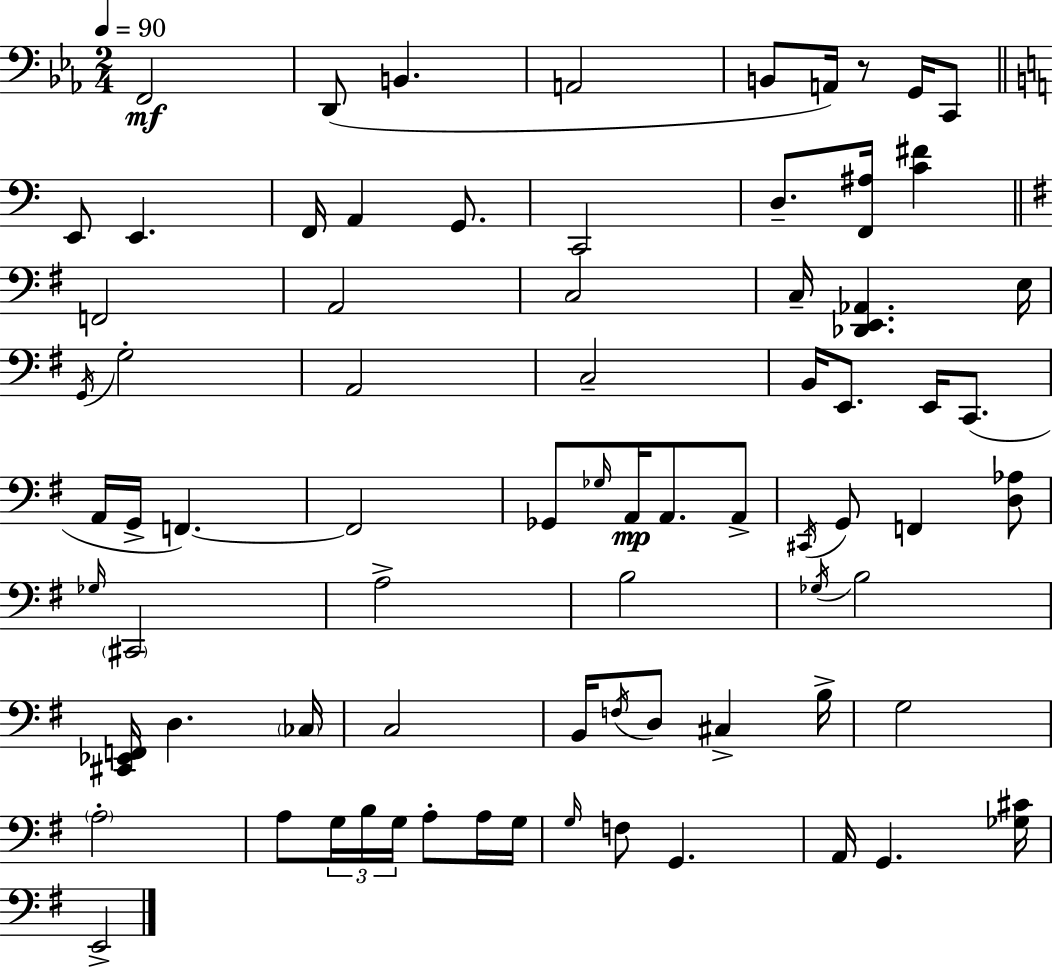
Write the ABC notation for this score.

X:1
T:
M:2/4
L:1/8
Q:1/4=90
K:Eb clef=bass
!mf!F,,4 | (D,, =B,,3 | =A,,4 | =B,, =A,,/2) z G,,/2 C,, ||
K:C clef=bass
E,, E,,3 | F,,/2 A,,2 G,,3/2 | C,,4 | !tenuto!D,3/2 [F,,^A,]/2 [C^F]2 ||
K:G clef=bass
=F,,4 | A,,4 | C,4 | !tenuto!C,/2 [_D,,E,,_A,,]3 E,/2 |
{/G,,/2} .G,4 | A,,4 | !tenuto!C,4 | B,,/2 E,,3/2 E,,/2 (C,,3/2 |
A,,/2 !accent!G,,/2 =F,,3-) | =F,,4 | _G,, {_G,/2} !mp!A,,/2 A,,3/2 !accent!A,, | {/^C,,/2} G,, =F,,2 [D,_A,] |
{_G,/2} ^C,,4 | !accent!A,4 | B,4 | {/_G,/2} B,4 |
[^C,,_E,,=F,,]/2 D,3 _C,/2 | C,4 | B,,/2 {/=F,/2} D, !accent!^C,2 !accent!B,/2 | G,4 |
.A,4 | A, (3G,/2 B,/2 G,/2 .A, A,/2 G,/2 | {G,/2} =F, G,,3 | A,,/2 G,,3 [_G,^C]/2 |
!accent!E,,4 |]